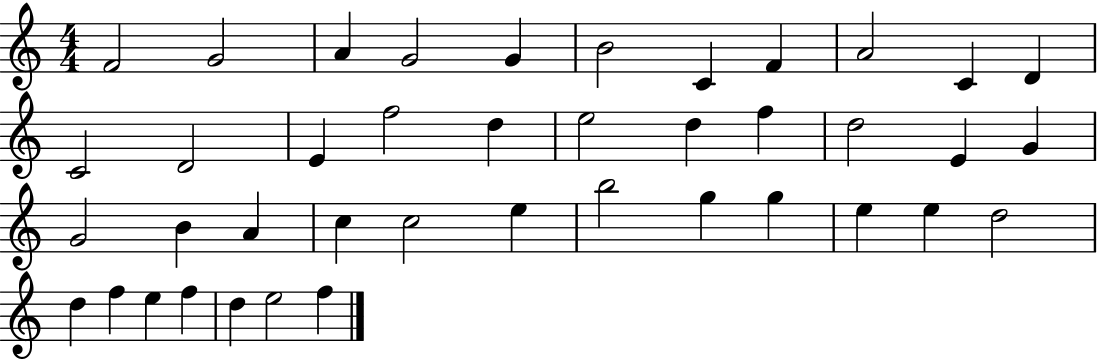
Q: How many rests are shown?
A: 0